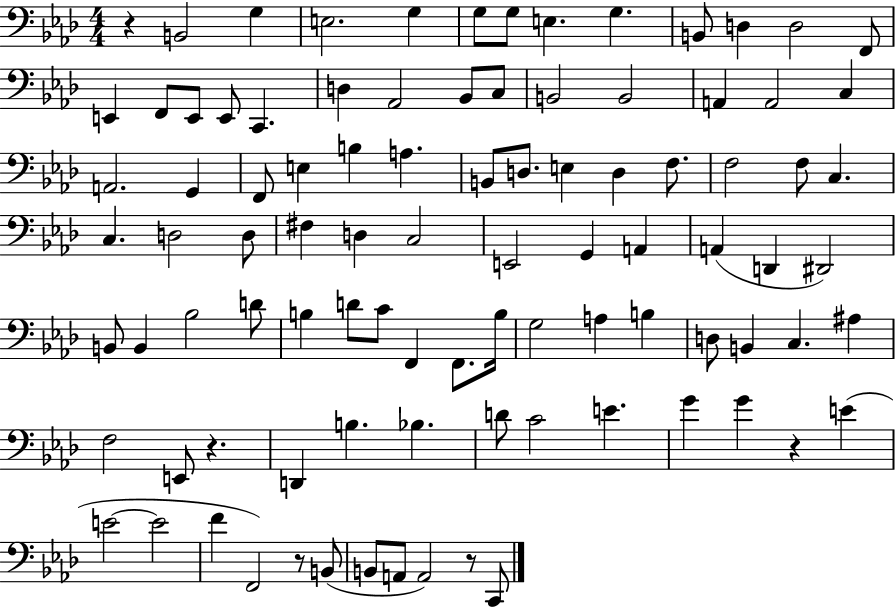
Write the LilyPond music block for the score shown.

{
  \clef bass
  \numericTimeSignature
  \time 4/4
  \key aes \major
  r4 b,2 g4 | e2. g4 | g8 g8 e4. g4. | b,8 d4 d2 f,8 | \break e,4 f,8 e,8 e,8 c,4. | d4 aes,2 bes,8 c8 | b,2 b,2 | a,4 a,2 c4 | \break a,2. g,4 | f,8 e4 b4 a4. | b,8 d8. e4 d4 f8. | f2 f8 c4. | \break c4. d2 d8 | fis4 d4 c2 | e,2 g,4 a,4 | a,4( d,4 dis,2) | \break b,8 b,4 bes2 d'8 | b4 d'8 c'8 f,4 f,8. b16 | g2 a4 b4 | d8 b,4 c4. ais4 | \break f2 e,8 r4. | d,4 b4. bes4. | d'8 c'2 e'4. | g'4 g'4 r4 e'4( | \break e'2~ e'2 | f'4 f,2) r8 b,8( | b,8 a,8 a,2) r8 c,8 | \bar "|."
}